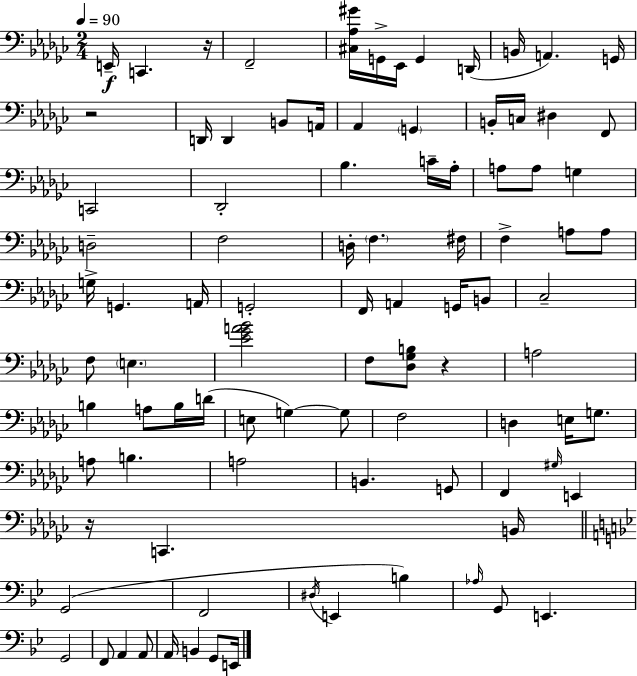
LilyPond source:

{
  \clef bass
  \numericTimeSignature
  \time 2/4
  \key ees \minor
  \tempo 4 = 90
  e,16--\f c,4. r16 | f,2-- | <cis aes gis'>16 g,16-> ees,16 g,4 d,16( | b,16 a,4.) g,16 | \break r2 | d,16 d,4 b,8 a,16 | aes,4 \parenthesize g,4 | b,16-. c16 dis4 f,8 | \break c,2 | des,2-. | bes4. c'16-- aes16-. | a8 a8 g4 | \break d2-- | f2 | d16-. \parenthesize f4. fis16 | f4-> a8 a8 | \break g16-> g,4. a,16 | g,2-. | f,16 a,4 g,16 b,8 | ces2-- | \break f8 \parenthesize e4. | <ees' ges' a' bes'>2 | f8 <des ges b>8 r4 | a2 | \break b4 a8 b16 d'16( | e8 g4~) g8 | f2 | d4 e16 g8. | \break a8 b4. | a2 | b,4. g,8 | f,4 \grace { gis16 } e,4 | \break r16 c,4. b,16 | \bar "||" \break \key bes \major g,2( | f,2 | \acciaccatura { dis16 } e,4 b4) | \grace { aes16 } g,8 e,4. | \break g,2 | f,8 a,4 a,8 | a,16 b,4 g,8 e,16 | \bar "|."
}